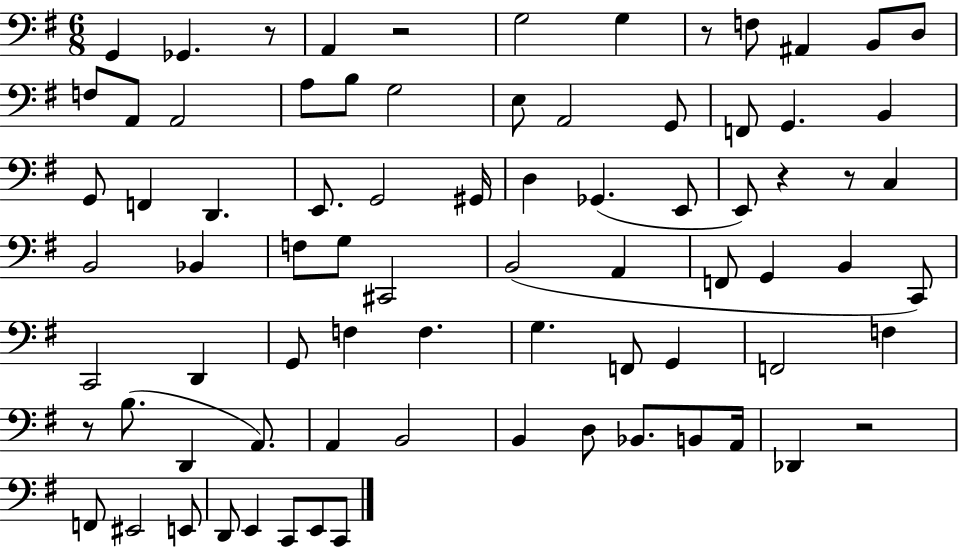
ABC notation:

X:1
T:
M:6/8
L:1/8
K:G clef=bass
G,,2 _G,,3 z | A,,2 z4 | G,4 G,2 | z =F, ^A,,2 B,, D, |
=F, A,, A,,4 | A, B, G,4 | E, A,,4 G,, | =F,, G,,3 B,,2 |
G,, =F,,2 D,,3 | E,,3/2 G,,4 ^G,,/2 | D,2 (_G,,3 E,, | E,,) z2 z C,2 |
B,,4 _B,,2 | =F, G, ^C,,4 | (B,,4 A,,2 | =F,, G,,2 B,,2 C,,) |
C,,4 D,,2 | G,, =F,2 =F,3 | G,3 =F,, G,,2 | =F,,4 =F,2 |
z (B,3/2 D,,2 A,,3/2) | A,,2 B,,4 | B,,2 D, _B,,3/2 =B,, A,,/2 | _D,,2 z4 |
=F,, ^E,,4 =E,, | D,, E,,2 C,, E,, C,, |]